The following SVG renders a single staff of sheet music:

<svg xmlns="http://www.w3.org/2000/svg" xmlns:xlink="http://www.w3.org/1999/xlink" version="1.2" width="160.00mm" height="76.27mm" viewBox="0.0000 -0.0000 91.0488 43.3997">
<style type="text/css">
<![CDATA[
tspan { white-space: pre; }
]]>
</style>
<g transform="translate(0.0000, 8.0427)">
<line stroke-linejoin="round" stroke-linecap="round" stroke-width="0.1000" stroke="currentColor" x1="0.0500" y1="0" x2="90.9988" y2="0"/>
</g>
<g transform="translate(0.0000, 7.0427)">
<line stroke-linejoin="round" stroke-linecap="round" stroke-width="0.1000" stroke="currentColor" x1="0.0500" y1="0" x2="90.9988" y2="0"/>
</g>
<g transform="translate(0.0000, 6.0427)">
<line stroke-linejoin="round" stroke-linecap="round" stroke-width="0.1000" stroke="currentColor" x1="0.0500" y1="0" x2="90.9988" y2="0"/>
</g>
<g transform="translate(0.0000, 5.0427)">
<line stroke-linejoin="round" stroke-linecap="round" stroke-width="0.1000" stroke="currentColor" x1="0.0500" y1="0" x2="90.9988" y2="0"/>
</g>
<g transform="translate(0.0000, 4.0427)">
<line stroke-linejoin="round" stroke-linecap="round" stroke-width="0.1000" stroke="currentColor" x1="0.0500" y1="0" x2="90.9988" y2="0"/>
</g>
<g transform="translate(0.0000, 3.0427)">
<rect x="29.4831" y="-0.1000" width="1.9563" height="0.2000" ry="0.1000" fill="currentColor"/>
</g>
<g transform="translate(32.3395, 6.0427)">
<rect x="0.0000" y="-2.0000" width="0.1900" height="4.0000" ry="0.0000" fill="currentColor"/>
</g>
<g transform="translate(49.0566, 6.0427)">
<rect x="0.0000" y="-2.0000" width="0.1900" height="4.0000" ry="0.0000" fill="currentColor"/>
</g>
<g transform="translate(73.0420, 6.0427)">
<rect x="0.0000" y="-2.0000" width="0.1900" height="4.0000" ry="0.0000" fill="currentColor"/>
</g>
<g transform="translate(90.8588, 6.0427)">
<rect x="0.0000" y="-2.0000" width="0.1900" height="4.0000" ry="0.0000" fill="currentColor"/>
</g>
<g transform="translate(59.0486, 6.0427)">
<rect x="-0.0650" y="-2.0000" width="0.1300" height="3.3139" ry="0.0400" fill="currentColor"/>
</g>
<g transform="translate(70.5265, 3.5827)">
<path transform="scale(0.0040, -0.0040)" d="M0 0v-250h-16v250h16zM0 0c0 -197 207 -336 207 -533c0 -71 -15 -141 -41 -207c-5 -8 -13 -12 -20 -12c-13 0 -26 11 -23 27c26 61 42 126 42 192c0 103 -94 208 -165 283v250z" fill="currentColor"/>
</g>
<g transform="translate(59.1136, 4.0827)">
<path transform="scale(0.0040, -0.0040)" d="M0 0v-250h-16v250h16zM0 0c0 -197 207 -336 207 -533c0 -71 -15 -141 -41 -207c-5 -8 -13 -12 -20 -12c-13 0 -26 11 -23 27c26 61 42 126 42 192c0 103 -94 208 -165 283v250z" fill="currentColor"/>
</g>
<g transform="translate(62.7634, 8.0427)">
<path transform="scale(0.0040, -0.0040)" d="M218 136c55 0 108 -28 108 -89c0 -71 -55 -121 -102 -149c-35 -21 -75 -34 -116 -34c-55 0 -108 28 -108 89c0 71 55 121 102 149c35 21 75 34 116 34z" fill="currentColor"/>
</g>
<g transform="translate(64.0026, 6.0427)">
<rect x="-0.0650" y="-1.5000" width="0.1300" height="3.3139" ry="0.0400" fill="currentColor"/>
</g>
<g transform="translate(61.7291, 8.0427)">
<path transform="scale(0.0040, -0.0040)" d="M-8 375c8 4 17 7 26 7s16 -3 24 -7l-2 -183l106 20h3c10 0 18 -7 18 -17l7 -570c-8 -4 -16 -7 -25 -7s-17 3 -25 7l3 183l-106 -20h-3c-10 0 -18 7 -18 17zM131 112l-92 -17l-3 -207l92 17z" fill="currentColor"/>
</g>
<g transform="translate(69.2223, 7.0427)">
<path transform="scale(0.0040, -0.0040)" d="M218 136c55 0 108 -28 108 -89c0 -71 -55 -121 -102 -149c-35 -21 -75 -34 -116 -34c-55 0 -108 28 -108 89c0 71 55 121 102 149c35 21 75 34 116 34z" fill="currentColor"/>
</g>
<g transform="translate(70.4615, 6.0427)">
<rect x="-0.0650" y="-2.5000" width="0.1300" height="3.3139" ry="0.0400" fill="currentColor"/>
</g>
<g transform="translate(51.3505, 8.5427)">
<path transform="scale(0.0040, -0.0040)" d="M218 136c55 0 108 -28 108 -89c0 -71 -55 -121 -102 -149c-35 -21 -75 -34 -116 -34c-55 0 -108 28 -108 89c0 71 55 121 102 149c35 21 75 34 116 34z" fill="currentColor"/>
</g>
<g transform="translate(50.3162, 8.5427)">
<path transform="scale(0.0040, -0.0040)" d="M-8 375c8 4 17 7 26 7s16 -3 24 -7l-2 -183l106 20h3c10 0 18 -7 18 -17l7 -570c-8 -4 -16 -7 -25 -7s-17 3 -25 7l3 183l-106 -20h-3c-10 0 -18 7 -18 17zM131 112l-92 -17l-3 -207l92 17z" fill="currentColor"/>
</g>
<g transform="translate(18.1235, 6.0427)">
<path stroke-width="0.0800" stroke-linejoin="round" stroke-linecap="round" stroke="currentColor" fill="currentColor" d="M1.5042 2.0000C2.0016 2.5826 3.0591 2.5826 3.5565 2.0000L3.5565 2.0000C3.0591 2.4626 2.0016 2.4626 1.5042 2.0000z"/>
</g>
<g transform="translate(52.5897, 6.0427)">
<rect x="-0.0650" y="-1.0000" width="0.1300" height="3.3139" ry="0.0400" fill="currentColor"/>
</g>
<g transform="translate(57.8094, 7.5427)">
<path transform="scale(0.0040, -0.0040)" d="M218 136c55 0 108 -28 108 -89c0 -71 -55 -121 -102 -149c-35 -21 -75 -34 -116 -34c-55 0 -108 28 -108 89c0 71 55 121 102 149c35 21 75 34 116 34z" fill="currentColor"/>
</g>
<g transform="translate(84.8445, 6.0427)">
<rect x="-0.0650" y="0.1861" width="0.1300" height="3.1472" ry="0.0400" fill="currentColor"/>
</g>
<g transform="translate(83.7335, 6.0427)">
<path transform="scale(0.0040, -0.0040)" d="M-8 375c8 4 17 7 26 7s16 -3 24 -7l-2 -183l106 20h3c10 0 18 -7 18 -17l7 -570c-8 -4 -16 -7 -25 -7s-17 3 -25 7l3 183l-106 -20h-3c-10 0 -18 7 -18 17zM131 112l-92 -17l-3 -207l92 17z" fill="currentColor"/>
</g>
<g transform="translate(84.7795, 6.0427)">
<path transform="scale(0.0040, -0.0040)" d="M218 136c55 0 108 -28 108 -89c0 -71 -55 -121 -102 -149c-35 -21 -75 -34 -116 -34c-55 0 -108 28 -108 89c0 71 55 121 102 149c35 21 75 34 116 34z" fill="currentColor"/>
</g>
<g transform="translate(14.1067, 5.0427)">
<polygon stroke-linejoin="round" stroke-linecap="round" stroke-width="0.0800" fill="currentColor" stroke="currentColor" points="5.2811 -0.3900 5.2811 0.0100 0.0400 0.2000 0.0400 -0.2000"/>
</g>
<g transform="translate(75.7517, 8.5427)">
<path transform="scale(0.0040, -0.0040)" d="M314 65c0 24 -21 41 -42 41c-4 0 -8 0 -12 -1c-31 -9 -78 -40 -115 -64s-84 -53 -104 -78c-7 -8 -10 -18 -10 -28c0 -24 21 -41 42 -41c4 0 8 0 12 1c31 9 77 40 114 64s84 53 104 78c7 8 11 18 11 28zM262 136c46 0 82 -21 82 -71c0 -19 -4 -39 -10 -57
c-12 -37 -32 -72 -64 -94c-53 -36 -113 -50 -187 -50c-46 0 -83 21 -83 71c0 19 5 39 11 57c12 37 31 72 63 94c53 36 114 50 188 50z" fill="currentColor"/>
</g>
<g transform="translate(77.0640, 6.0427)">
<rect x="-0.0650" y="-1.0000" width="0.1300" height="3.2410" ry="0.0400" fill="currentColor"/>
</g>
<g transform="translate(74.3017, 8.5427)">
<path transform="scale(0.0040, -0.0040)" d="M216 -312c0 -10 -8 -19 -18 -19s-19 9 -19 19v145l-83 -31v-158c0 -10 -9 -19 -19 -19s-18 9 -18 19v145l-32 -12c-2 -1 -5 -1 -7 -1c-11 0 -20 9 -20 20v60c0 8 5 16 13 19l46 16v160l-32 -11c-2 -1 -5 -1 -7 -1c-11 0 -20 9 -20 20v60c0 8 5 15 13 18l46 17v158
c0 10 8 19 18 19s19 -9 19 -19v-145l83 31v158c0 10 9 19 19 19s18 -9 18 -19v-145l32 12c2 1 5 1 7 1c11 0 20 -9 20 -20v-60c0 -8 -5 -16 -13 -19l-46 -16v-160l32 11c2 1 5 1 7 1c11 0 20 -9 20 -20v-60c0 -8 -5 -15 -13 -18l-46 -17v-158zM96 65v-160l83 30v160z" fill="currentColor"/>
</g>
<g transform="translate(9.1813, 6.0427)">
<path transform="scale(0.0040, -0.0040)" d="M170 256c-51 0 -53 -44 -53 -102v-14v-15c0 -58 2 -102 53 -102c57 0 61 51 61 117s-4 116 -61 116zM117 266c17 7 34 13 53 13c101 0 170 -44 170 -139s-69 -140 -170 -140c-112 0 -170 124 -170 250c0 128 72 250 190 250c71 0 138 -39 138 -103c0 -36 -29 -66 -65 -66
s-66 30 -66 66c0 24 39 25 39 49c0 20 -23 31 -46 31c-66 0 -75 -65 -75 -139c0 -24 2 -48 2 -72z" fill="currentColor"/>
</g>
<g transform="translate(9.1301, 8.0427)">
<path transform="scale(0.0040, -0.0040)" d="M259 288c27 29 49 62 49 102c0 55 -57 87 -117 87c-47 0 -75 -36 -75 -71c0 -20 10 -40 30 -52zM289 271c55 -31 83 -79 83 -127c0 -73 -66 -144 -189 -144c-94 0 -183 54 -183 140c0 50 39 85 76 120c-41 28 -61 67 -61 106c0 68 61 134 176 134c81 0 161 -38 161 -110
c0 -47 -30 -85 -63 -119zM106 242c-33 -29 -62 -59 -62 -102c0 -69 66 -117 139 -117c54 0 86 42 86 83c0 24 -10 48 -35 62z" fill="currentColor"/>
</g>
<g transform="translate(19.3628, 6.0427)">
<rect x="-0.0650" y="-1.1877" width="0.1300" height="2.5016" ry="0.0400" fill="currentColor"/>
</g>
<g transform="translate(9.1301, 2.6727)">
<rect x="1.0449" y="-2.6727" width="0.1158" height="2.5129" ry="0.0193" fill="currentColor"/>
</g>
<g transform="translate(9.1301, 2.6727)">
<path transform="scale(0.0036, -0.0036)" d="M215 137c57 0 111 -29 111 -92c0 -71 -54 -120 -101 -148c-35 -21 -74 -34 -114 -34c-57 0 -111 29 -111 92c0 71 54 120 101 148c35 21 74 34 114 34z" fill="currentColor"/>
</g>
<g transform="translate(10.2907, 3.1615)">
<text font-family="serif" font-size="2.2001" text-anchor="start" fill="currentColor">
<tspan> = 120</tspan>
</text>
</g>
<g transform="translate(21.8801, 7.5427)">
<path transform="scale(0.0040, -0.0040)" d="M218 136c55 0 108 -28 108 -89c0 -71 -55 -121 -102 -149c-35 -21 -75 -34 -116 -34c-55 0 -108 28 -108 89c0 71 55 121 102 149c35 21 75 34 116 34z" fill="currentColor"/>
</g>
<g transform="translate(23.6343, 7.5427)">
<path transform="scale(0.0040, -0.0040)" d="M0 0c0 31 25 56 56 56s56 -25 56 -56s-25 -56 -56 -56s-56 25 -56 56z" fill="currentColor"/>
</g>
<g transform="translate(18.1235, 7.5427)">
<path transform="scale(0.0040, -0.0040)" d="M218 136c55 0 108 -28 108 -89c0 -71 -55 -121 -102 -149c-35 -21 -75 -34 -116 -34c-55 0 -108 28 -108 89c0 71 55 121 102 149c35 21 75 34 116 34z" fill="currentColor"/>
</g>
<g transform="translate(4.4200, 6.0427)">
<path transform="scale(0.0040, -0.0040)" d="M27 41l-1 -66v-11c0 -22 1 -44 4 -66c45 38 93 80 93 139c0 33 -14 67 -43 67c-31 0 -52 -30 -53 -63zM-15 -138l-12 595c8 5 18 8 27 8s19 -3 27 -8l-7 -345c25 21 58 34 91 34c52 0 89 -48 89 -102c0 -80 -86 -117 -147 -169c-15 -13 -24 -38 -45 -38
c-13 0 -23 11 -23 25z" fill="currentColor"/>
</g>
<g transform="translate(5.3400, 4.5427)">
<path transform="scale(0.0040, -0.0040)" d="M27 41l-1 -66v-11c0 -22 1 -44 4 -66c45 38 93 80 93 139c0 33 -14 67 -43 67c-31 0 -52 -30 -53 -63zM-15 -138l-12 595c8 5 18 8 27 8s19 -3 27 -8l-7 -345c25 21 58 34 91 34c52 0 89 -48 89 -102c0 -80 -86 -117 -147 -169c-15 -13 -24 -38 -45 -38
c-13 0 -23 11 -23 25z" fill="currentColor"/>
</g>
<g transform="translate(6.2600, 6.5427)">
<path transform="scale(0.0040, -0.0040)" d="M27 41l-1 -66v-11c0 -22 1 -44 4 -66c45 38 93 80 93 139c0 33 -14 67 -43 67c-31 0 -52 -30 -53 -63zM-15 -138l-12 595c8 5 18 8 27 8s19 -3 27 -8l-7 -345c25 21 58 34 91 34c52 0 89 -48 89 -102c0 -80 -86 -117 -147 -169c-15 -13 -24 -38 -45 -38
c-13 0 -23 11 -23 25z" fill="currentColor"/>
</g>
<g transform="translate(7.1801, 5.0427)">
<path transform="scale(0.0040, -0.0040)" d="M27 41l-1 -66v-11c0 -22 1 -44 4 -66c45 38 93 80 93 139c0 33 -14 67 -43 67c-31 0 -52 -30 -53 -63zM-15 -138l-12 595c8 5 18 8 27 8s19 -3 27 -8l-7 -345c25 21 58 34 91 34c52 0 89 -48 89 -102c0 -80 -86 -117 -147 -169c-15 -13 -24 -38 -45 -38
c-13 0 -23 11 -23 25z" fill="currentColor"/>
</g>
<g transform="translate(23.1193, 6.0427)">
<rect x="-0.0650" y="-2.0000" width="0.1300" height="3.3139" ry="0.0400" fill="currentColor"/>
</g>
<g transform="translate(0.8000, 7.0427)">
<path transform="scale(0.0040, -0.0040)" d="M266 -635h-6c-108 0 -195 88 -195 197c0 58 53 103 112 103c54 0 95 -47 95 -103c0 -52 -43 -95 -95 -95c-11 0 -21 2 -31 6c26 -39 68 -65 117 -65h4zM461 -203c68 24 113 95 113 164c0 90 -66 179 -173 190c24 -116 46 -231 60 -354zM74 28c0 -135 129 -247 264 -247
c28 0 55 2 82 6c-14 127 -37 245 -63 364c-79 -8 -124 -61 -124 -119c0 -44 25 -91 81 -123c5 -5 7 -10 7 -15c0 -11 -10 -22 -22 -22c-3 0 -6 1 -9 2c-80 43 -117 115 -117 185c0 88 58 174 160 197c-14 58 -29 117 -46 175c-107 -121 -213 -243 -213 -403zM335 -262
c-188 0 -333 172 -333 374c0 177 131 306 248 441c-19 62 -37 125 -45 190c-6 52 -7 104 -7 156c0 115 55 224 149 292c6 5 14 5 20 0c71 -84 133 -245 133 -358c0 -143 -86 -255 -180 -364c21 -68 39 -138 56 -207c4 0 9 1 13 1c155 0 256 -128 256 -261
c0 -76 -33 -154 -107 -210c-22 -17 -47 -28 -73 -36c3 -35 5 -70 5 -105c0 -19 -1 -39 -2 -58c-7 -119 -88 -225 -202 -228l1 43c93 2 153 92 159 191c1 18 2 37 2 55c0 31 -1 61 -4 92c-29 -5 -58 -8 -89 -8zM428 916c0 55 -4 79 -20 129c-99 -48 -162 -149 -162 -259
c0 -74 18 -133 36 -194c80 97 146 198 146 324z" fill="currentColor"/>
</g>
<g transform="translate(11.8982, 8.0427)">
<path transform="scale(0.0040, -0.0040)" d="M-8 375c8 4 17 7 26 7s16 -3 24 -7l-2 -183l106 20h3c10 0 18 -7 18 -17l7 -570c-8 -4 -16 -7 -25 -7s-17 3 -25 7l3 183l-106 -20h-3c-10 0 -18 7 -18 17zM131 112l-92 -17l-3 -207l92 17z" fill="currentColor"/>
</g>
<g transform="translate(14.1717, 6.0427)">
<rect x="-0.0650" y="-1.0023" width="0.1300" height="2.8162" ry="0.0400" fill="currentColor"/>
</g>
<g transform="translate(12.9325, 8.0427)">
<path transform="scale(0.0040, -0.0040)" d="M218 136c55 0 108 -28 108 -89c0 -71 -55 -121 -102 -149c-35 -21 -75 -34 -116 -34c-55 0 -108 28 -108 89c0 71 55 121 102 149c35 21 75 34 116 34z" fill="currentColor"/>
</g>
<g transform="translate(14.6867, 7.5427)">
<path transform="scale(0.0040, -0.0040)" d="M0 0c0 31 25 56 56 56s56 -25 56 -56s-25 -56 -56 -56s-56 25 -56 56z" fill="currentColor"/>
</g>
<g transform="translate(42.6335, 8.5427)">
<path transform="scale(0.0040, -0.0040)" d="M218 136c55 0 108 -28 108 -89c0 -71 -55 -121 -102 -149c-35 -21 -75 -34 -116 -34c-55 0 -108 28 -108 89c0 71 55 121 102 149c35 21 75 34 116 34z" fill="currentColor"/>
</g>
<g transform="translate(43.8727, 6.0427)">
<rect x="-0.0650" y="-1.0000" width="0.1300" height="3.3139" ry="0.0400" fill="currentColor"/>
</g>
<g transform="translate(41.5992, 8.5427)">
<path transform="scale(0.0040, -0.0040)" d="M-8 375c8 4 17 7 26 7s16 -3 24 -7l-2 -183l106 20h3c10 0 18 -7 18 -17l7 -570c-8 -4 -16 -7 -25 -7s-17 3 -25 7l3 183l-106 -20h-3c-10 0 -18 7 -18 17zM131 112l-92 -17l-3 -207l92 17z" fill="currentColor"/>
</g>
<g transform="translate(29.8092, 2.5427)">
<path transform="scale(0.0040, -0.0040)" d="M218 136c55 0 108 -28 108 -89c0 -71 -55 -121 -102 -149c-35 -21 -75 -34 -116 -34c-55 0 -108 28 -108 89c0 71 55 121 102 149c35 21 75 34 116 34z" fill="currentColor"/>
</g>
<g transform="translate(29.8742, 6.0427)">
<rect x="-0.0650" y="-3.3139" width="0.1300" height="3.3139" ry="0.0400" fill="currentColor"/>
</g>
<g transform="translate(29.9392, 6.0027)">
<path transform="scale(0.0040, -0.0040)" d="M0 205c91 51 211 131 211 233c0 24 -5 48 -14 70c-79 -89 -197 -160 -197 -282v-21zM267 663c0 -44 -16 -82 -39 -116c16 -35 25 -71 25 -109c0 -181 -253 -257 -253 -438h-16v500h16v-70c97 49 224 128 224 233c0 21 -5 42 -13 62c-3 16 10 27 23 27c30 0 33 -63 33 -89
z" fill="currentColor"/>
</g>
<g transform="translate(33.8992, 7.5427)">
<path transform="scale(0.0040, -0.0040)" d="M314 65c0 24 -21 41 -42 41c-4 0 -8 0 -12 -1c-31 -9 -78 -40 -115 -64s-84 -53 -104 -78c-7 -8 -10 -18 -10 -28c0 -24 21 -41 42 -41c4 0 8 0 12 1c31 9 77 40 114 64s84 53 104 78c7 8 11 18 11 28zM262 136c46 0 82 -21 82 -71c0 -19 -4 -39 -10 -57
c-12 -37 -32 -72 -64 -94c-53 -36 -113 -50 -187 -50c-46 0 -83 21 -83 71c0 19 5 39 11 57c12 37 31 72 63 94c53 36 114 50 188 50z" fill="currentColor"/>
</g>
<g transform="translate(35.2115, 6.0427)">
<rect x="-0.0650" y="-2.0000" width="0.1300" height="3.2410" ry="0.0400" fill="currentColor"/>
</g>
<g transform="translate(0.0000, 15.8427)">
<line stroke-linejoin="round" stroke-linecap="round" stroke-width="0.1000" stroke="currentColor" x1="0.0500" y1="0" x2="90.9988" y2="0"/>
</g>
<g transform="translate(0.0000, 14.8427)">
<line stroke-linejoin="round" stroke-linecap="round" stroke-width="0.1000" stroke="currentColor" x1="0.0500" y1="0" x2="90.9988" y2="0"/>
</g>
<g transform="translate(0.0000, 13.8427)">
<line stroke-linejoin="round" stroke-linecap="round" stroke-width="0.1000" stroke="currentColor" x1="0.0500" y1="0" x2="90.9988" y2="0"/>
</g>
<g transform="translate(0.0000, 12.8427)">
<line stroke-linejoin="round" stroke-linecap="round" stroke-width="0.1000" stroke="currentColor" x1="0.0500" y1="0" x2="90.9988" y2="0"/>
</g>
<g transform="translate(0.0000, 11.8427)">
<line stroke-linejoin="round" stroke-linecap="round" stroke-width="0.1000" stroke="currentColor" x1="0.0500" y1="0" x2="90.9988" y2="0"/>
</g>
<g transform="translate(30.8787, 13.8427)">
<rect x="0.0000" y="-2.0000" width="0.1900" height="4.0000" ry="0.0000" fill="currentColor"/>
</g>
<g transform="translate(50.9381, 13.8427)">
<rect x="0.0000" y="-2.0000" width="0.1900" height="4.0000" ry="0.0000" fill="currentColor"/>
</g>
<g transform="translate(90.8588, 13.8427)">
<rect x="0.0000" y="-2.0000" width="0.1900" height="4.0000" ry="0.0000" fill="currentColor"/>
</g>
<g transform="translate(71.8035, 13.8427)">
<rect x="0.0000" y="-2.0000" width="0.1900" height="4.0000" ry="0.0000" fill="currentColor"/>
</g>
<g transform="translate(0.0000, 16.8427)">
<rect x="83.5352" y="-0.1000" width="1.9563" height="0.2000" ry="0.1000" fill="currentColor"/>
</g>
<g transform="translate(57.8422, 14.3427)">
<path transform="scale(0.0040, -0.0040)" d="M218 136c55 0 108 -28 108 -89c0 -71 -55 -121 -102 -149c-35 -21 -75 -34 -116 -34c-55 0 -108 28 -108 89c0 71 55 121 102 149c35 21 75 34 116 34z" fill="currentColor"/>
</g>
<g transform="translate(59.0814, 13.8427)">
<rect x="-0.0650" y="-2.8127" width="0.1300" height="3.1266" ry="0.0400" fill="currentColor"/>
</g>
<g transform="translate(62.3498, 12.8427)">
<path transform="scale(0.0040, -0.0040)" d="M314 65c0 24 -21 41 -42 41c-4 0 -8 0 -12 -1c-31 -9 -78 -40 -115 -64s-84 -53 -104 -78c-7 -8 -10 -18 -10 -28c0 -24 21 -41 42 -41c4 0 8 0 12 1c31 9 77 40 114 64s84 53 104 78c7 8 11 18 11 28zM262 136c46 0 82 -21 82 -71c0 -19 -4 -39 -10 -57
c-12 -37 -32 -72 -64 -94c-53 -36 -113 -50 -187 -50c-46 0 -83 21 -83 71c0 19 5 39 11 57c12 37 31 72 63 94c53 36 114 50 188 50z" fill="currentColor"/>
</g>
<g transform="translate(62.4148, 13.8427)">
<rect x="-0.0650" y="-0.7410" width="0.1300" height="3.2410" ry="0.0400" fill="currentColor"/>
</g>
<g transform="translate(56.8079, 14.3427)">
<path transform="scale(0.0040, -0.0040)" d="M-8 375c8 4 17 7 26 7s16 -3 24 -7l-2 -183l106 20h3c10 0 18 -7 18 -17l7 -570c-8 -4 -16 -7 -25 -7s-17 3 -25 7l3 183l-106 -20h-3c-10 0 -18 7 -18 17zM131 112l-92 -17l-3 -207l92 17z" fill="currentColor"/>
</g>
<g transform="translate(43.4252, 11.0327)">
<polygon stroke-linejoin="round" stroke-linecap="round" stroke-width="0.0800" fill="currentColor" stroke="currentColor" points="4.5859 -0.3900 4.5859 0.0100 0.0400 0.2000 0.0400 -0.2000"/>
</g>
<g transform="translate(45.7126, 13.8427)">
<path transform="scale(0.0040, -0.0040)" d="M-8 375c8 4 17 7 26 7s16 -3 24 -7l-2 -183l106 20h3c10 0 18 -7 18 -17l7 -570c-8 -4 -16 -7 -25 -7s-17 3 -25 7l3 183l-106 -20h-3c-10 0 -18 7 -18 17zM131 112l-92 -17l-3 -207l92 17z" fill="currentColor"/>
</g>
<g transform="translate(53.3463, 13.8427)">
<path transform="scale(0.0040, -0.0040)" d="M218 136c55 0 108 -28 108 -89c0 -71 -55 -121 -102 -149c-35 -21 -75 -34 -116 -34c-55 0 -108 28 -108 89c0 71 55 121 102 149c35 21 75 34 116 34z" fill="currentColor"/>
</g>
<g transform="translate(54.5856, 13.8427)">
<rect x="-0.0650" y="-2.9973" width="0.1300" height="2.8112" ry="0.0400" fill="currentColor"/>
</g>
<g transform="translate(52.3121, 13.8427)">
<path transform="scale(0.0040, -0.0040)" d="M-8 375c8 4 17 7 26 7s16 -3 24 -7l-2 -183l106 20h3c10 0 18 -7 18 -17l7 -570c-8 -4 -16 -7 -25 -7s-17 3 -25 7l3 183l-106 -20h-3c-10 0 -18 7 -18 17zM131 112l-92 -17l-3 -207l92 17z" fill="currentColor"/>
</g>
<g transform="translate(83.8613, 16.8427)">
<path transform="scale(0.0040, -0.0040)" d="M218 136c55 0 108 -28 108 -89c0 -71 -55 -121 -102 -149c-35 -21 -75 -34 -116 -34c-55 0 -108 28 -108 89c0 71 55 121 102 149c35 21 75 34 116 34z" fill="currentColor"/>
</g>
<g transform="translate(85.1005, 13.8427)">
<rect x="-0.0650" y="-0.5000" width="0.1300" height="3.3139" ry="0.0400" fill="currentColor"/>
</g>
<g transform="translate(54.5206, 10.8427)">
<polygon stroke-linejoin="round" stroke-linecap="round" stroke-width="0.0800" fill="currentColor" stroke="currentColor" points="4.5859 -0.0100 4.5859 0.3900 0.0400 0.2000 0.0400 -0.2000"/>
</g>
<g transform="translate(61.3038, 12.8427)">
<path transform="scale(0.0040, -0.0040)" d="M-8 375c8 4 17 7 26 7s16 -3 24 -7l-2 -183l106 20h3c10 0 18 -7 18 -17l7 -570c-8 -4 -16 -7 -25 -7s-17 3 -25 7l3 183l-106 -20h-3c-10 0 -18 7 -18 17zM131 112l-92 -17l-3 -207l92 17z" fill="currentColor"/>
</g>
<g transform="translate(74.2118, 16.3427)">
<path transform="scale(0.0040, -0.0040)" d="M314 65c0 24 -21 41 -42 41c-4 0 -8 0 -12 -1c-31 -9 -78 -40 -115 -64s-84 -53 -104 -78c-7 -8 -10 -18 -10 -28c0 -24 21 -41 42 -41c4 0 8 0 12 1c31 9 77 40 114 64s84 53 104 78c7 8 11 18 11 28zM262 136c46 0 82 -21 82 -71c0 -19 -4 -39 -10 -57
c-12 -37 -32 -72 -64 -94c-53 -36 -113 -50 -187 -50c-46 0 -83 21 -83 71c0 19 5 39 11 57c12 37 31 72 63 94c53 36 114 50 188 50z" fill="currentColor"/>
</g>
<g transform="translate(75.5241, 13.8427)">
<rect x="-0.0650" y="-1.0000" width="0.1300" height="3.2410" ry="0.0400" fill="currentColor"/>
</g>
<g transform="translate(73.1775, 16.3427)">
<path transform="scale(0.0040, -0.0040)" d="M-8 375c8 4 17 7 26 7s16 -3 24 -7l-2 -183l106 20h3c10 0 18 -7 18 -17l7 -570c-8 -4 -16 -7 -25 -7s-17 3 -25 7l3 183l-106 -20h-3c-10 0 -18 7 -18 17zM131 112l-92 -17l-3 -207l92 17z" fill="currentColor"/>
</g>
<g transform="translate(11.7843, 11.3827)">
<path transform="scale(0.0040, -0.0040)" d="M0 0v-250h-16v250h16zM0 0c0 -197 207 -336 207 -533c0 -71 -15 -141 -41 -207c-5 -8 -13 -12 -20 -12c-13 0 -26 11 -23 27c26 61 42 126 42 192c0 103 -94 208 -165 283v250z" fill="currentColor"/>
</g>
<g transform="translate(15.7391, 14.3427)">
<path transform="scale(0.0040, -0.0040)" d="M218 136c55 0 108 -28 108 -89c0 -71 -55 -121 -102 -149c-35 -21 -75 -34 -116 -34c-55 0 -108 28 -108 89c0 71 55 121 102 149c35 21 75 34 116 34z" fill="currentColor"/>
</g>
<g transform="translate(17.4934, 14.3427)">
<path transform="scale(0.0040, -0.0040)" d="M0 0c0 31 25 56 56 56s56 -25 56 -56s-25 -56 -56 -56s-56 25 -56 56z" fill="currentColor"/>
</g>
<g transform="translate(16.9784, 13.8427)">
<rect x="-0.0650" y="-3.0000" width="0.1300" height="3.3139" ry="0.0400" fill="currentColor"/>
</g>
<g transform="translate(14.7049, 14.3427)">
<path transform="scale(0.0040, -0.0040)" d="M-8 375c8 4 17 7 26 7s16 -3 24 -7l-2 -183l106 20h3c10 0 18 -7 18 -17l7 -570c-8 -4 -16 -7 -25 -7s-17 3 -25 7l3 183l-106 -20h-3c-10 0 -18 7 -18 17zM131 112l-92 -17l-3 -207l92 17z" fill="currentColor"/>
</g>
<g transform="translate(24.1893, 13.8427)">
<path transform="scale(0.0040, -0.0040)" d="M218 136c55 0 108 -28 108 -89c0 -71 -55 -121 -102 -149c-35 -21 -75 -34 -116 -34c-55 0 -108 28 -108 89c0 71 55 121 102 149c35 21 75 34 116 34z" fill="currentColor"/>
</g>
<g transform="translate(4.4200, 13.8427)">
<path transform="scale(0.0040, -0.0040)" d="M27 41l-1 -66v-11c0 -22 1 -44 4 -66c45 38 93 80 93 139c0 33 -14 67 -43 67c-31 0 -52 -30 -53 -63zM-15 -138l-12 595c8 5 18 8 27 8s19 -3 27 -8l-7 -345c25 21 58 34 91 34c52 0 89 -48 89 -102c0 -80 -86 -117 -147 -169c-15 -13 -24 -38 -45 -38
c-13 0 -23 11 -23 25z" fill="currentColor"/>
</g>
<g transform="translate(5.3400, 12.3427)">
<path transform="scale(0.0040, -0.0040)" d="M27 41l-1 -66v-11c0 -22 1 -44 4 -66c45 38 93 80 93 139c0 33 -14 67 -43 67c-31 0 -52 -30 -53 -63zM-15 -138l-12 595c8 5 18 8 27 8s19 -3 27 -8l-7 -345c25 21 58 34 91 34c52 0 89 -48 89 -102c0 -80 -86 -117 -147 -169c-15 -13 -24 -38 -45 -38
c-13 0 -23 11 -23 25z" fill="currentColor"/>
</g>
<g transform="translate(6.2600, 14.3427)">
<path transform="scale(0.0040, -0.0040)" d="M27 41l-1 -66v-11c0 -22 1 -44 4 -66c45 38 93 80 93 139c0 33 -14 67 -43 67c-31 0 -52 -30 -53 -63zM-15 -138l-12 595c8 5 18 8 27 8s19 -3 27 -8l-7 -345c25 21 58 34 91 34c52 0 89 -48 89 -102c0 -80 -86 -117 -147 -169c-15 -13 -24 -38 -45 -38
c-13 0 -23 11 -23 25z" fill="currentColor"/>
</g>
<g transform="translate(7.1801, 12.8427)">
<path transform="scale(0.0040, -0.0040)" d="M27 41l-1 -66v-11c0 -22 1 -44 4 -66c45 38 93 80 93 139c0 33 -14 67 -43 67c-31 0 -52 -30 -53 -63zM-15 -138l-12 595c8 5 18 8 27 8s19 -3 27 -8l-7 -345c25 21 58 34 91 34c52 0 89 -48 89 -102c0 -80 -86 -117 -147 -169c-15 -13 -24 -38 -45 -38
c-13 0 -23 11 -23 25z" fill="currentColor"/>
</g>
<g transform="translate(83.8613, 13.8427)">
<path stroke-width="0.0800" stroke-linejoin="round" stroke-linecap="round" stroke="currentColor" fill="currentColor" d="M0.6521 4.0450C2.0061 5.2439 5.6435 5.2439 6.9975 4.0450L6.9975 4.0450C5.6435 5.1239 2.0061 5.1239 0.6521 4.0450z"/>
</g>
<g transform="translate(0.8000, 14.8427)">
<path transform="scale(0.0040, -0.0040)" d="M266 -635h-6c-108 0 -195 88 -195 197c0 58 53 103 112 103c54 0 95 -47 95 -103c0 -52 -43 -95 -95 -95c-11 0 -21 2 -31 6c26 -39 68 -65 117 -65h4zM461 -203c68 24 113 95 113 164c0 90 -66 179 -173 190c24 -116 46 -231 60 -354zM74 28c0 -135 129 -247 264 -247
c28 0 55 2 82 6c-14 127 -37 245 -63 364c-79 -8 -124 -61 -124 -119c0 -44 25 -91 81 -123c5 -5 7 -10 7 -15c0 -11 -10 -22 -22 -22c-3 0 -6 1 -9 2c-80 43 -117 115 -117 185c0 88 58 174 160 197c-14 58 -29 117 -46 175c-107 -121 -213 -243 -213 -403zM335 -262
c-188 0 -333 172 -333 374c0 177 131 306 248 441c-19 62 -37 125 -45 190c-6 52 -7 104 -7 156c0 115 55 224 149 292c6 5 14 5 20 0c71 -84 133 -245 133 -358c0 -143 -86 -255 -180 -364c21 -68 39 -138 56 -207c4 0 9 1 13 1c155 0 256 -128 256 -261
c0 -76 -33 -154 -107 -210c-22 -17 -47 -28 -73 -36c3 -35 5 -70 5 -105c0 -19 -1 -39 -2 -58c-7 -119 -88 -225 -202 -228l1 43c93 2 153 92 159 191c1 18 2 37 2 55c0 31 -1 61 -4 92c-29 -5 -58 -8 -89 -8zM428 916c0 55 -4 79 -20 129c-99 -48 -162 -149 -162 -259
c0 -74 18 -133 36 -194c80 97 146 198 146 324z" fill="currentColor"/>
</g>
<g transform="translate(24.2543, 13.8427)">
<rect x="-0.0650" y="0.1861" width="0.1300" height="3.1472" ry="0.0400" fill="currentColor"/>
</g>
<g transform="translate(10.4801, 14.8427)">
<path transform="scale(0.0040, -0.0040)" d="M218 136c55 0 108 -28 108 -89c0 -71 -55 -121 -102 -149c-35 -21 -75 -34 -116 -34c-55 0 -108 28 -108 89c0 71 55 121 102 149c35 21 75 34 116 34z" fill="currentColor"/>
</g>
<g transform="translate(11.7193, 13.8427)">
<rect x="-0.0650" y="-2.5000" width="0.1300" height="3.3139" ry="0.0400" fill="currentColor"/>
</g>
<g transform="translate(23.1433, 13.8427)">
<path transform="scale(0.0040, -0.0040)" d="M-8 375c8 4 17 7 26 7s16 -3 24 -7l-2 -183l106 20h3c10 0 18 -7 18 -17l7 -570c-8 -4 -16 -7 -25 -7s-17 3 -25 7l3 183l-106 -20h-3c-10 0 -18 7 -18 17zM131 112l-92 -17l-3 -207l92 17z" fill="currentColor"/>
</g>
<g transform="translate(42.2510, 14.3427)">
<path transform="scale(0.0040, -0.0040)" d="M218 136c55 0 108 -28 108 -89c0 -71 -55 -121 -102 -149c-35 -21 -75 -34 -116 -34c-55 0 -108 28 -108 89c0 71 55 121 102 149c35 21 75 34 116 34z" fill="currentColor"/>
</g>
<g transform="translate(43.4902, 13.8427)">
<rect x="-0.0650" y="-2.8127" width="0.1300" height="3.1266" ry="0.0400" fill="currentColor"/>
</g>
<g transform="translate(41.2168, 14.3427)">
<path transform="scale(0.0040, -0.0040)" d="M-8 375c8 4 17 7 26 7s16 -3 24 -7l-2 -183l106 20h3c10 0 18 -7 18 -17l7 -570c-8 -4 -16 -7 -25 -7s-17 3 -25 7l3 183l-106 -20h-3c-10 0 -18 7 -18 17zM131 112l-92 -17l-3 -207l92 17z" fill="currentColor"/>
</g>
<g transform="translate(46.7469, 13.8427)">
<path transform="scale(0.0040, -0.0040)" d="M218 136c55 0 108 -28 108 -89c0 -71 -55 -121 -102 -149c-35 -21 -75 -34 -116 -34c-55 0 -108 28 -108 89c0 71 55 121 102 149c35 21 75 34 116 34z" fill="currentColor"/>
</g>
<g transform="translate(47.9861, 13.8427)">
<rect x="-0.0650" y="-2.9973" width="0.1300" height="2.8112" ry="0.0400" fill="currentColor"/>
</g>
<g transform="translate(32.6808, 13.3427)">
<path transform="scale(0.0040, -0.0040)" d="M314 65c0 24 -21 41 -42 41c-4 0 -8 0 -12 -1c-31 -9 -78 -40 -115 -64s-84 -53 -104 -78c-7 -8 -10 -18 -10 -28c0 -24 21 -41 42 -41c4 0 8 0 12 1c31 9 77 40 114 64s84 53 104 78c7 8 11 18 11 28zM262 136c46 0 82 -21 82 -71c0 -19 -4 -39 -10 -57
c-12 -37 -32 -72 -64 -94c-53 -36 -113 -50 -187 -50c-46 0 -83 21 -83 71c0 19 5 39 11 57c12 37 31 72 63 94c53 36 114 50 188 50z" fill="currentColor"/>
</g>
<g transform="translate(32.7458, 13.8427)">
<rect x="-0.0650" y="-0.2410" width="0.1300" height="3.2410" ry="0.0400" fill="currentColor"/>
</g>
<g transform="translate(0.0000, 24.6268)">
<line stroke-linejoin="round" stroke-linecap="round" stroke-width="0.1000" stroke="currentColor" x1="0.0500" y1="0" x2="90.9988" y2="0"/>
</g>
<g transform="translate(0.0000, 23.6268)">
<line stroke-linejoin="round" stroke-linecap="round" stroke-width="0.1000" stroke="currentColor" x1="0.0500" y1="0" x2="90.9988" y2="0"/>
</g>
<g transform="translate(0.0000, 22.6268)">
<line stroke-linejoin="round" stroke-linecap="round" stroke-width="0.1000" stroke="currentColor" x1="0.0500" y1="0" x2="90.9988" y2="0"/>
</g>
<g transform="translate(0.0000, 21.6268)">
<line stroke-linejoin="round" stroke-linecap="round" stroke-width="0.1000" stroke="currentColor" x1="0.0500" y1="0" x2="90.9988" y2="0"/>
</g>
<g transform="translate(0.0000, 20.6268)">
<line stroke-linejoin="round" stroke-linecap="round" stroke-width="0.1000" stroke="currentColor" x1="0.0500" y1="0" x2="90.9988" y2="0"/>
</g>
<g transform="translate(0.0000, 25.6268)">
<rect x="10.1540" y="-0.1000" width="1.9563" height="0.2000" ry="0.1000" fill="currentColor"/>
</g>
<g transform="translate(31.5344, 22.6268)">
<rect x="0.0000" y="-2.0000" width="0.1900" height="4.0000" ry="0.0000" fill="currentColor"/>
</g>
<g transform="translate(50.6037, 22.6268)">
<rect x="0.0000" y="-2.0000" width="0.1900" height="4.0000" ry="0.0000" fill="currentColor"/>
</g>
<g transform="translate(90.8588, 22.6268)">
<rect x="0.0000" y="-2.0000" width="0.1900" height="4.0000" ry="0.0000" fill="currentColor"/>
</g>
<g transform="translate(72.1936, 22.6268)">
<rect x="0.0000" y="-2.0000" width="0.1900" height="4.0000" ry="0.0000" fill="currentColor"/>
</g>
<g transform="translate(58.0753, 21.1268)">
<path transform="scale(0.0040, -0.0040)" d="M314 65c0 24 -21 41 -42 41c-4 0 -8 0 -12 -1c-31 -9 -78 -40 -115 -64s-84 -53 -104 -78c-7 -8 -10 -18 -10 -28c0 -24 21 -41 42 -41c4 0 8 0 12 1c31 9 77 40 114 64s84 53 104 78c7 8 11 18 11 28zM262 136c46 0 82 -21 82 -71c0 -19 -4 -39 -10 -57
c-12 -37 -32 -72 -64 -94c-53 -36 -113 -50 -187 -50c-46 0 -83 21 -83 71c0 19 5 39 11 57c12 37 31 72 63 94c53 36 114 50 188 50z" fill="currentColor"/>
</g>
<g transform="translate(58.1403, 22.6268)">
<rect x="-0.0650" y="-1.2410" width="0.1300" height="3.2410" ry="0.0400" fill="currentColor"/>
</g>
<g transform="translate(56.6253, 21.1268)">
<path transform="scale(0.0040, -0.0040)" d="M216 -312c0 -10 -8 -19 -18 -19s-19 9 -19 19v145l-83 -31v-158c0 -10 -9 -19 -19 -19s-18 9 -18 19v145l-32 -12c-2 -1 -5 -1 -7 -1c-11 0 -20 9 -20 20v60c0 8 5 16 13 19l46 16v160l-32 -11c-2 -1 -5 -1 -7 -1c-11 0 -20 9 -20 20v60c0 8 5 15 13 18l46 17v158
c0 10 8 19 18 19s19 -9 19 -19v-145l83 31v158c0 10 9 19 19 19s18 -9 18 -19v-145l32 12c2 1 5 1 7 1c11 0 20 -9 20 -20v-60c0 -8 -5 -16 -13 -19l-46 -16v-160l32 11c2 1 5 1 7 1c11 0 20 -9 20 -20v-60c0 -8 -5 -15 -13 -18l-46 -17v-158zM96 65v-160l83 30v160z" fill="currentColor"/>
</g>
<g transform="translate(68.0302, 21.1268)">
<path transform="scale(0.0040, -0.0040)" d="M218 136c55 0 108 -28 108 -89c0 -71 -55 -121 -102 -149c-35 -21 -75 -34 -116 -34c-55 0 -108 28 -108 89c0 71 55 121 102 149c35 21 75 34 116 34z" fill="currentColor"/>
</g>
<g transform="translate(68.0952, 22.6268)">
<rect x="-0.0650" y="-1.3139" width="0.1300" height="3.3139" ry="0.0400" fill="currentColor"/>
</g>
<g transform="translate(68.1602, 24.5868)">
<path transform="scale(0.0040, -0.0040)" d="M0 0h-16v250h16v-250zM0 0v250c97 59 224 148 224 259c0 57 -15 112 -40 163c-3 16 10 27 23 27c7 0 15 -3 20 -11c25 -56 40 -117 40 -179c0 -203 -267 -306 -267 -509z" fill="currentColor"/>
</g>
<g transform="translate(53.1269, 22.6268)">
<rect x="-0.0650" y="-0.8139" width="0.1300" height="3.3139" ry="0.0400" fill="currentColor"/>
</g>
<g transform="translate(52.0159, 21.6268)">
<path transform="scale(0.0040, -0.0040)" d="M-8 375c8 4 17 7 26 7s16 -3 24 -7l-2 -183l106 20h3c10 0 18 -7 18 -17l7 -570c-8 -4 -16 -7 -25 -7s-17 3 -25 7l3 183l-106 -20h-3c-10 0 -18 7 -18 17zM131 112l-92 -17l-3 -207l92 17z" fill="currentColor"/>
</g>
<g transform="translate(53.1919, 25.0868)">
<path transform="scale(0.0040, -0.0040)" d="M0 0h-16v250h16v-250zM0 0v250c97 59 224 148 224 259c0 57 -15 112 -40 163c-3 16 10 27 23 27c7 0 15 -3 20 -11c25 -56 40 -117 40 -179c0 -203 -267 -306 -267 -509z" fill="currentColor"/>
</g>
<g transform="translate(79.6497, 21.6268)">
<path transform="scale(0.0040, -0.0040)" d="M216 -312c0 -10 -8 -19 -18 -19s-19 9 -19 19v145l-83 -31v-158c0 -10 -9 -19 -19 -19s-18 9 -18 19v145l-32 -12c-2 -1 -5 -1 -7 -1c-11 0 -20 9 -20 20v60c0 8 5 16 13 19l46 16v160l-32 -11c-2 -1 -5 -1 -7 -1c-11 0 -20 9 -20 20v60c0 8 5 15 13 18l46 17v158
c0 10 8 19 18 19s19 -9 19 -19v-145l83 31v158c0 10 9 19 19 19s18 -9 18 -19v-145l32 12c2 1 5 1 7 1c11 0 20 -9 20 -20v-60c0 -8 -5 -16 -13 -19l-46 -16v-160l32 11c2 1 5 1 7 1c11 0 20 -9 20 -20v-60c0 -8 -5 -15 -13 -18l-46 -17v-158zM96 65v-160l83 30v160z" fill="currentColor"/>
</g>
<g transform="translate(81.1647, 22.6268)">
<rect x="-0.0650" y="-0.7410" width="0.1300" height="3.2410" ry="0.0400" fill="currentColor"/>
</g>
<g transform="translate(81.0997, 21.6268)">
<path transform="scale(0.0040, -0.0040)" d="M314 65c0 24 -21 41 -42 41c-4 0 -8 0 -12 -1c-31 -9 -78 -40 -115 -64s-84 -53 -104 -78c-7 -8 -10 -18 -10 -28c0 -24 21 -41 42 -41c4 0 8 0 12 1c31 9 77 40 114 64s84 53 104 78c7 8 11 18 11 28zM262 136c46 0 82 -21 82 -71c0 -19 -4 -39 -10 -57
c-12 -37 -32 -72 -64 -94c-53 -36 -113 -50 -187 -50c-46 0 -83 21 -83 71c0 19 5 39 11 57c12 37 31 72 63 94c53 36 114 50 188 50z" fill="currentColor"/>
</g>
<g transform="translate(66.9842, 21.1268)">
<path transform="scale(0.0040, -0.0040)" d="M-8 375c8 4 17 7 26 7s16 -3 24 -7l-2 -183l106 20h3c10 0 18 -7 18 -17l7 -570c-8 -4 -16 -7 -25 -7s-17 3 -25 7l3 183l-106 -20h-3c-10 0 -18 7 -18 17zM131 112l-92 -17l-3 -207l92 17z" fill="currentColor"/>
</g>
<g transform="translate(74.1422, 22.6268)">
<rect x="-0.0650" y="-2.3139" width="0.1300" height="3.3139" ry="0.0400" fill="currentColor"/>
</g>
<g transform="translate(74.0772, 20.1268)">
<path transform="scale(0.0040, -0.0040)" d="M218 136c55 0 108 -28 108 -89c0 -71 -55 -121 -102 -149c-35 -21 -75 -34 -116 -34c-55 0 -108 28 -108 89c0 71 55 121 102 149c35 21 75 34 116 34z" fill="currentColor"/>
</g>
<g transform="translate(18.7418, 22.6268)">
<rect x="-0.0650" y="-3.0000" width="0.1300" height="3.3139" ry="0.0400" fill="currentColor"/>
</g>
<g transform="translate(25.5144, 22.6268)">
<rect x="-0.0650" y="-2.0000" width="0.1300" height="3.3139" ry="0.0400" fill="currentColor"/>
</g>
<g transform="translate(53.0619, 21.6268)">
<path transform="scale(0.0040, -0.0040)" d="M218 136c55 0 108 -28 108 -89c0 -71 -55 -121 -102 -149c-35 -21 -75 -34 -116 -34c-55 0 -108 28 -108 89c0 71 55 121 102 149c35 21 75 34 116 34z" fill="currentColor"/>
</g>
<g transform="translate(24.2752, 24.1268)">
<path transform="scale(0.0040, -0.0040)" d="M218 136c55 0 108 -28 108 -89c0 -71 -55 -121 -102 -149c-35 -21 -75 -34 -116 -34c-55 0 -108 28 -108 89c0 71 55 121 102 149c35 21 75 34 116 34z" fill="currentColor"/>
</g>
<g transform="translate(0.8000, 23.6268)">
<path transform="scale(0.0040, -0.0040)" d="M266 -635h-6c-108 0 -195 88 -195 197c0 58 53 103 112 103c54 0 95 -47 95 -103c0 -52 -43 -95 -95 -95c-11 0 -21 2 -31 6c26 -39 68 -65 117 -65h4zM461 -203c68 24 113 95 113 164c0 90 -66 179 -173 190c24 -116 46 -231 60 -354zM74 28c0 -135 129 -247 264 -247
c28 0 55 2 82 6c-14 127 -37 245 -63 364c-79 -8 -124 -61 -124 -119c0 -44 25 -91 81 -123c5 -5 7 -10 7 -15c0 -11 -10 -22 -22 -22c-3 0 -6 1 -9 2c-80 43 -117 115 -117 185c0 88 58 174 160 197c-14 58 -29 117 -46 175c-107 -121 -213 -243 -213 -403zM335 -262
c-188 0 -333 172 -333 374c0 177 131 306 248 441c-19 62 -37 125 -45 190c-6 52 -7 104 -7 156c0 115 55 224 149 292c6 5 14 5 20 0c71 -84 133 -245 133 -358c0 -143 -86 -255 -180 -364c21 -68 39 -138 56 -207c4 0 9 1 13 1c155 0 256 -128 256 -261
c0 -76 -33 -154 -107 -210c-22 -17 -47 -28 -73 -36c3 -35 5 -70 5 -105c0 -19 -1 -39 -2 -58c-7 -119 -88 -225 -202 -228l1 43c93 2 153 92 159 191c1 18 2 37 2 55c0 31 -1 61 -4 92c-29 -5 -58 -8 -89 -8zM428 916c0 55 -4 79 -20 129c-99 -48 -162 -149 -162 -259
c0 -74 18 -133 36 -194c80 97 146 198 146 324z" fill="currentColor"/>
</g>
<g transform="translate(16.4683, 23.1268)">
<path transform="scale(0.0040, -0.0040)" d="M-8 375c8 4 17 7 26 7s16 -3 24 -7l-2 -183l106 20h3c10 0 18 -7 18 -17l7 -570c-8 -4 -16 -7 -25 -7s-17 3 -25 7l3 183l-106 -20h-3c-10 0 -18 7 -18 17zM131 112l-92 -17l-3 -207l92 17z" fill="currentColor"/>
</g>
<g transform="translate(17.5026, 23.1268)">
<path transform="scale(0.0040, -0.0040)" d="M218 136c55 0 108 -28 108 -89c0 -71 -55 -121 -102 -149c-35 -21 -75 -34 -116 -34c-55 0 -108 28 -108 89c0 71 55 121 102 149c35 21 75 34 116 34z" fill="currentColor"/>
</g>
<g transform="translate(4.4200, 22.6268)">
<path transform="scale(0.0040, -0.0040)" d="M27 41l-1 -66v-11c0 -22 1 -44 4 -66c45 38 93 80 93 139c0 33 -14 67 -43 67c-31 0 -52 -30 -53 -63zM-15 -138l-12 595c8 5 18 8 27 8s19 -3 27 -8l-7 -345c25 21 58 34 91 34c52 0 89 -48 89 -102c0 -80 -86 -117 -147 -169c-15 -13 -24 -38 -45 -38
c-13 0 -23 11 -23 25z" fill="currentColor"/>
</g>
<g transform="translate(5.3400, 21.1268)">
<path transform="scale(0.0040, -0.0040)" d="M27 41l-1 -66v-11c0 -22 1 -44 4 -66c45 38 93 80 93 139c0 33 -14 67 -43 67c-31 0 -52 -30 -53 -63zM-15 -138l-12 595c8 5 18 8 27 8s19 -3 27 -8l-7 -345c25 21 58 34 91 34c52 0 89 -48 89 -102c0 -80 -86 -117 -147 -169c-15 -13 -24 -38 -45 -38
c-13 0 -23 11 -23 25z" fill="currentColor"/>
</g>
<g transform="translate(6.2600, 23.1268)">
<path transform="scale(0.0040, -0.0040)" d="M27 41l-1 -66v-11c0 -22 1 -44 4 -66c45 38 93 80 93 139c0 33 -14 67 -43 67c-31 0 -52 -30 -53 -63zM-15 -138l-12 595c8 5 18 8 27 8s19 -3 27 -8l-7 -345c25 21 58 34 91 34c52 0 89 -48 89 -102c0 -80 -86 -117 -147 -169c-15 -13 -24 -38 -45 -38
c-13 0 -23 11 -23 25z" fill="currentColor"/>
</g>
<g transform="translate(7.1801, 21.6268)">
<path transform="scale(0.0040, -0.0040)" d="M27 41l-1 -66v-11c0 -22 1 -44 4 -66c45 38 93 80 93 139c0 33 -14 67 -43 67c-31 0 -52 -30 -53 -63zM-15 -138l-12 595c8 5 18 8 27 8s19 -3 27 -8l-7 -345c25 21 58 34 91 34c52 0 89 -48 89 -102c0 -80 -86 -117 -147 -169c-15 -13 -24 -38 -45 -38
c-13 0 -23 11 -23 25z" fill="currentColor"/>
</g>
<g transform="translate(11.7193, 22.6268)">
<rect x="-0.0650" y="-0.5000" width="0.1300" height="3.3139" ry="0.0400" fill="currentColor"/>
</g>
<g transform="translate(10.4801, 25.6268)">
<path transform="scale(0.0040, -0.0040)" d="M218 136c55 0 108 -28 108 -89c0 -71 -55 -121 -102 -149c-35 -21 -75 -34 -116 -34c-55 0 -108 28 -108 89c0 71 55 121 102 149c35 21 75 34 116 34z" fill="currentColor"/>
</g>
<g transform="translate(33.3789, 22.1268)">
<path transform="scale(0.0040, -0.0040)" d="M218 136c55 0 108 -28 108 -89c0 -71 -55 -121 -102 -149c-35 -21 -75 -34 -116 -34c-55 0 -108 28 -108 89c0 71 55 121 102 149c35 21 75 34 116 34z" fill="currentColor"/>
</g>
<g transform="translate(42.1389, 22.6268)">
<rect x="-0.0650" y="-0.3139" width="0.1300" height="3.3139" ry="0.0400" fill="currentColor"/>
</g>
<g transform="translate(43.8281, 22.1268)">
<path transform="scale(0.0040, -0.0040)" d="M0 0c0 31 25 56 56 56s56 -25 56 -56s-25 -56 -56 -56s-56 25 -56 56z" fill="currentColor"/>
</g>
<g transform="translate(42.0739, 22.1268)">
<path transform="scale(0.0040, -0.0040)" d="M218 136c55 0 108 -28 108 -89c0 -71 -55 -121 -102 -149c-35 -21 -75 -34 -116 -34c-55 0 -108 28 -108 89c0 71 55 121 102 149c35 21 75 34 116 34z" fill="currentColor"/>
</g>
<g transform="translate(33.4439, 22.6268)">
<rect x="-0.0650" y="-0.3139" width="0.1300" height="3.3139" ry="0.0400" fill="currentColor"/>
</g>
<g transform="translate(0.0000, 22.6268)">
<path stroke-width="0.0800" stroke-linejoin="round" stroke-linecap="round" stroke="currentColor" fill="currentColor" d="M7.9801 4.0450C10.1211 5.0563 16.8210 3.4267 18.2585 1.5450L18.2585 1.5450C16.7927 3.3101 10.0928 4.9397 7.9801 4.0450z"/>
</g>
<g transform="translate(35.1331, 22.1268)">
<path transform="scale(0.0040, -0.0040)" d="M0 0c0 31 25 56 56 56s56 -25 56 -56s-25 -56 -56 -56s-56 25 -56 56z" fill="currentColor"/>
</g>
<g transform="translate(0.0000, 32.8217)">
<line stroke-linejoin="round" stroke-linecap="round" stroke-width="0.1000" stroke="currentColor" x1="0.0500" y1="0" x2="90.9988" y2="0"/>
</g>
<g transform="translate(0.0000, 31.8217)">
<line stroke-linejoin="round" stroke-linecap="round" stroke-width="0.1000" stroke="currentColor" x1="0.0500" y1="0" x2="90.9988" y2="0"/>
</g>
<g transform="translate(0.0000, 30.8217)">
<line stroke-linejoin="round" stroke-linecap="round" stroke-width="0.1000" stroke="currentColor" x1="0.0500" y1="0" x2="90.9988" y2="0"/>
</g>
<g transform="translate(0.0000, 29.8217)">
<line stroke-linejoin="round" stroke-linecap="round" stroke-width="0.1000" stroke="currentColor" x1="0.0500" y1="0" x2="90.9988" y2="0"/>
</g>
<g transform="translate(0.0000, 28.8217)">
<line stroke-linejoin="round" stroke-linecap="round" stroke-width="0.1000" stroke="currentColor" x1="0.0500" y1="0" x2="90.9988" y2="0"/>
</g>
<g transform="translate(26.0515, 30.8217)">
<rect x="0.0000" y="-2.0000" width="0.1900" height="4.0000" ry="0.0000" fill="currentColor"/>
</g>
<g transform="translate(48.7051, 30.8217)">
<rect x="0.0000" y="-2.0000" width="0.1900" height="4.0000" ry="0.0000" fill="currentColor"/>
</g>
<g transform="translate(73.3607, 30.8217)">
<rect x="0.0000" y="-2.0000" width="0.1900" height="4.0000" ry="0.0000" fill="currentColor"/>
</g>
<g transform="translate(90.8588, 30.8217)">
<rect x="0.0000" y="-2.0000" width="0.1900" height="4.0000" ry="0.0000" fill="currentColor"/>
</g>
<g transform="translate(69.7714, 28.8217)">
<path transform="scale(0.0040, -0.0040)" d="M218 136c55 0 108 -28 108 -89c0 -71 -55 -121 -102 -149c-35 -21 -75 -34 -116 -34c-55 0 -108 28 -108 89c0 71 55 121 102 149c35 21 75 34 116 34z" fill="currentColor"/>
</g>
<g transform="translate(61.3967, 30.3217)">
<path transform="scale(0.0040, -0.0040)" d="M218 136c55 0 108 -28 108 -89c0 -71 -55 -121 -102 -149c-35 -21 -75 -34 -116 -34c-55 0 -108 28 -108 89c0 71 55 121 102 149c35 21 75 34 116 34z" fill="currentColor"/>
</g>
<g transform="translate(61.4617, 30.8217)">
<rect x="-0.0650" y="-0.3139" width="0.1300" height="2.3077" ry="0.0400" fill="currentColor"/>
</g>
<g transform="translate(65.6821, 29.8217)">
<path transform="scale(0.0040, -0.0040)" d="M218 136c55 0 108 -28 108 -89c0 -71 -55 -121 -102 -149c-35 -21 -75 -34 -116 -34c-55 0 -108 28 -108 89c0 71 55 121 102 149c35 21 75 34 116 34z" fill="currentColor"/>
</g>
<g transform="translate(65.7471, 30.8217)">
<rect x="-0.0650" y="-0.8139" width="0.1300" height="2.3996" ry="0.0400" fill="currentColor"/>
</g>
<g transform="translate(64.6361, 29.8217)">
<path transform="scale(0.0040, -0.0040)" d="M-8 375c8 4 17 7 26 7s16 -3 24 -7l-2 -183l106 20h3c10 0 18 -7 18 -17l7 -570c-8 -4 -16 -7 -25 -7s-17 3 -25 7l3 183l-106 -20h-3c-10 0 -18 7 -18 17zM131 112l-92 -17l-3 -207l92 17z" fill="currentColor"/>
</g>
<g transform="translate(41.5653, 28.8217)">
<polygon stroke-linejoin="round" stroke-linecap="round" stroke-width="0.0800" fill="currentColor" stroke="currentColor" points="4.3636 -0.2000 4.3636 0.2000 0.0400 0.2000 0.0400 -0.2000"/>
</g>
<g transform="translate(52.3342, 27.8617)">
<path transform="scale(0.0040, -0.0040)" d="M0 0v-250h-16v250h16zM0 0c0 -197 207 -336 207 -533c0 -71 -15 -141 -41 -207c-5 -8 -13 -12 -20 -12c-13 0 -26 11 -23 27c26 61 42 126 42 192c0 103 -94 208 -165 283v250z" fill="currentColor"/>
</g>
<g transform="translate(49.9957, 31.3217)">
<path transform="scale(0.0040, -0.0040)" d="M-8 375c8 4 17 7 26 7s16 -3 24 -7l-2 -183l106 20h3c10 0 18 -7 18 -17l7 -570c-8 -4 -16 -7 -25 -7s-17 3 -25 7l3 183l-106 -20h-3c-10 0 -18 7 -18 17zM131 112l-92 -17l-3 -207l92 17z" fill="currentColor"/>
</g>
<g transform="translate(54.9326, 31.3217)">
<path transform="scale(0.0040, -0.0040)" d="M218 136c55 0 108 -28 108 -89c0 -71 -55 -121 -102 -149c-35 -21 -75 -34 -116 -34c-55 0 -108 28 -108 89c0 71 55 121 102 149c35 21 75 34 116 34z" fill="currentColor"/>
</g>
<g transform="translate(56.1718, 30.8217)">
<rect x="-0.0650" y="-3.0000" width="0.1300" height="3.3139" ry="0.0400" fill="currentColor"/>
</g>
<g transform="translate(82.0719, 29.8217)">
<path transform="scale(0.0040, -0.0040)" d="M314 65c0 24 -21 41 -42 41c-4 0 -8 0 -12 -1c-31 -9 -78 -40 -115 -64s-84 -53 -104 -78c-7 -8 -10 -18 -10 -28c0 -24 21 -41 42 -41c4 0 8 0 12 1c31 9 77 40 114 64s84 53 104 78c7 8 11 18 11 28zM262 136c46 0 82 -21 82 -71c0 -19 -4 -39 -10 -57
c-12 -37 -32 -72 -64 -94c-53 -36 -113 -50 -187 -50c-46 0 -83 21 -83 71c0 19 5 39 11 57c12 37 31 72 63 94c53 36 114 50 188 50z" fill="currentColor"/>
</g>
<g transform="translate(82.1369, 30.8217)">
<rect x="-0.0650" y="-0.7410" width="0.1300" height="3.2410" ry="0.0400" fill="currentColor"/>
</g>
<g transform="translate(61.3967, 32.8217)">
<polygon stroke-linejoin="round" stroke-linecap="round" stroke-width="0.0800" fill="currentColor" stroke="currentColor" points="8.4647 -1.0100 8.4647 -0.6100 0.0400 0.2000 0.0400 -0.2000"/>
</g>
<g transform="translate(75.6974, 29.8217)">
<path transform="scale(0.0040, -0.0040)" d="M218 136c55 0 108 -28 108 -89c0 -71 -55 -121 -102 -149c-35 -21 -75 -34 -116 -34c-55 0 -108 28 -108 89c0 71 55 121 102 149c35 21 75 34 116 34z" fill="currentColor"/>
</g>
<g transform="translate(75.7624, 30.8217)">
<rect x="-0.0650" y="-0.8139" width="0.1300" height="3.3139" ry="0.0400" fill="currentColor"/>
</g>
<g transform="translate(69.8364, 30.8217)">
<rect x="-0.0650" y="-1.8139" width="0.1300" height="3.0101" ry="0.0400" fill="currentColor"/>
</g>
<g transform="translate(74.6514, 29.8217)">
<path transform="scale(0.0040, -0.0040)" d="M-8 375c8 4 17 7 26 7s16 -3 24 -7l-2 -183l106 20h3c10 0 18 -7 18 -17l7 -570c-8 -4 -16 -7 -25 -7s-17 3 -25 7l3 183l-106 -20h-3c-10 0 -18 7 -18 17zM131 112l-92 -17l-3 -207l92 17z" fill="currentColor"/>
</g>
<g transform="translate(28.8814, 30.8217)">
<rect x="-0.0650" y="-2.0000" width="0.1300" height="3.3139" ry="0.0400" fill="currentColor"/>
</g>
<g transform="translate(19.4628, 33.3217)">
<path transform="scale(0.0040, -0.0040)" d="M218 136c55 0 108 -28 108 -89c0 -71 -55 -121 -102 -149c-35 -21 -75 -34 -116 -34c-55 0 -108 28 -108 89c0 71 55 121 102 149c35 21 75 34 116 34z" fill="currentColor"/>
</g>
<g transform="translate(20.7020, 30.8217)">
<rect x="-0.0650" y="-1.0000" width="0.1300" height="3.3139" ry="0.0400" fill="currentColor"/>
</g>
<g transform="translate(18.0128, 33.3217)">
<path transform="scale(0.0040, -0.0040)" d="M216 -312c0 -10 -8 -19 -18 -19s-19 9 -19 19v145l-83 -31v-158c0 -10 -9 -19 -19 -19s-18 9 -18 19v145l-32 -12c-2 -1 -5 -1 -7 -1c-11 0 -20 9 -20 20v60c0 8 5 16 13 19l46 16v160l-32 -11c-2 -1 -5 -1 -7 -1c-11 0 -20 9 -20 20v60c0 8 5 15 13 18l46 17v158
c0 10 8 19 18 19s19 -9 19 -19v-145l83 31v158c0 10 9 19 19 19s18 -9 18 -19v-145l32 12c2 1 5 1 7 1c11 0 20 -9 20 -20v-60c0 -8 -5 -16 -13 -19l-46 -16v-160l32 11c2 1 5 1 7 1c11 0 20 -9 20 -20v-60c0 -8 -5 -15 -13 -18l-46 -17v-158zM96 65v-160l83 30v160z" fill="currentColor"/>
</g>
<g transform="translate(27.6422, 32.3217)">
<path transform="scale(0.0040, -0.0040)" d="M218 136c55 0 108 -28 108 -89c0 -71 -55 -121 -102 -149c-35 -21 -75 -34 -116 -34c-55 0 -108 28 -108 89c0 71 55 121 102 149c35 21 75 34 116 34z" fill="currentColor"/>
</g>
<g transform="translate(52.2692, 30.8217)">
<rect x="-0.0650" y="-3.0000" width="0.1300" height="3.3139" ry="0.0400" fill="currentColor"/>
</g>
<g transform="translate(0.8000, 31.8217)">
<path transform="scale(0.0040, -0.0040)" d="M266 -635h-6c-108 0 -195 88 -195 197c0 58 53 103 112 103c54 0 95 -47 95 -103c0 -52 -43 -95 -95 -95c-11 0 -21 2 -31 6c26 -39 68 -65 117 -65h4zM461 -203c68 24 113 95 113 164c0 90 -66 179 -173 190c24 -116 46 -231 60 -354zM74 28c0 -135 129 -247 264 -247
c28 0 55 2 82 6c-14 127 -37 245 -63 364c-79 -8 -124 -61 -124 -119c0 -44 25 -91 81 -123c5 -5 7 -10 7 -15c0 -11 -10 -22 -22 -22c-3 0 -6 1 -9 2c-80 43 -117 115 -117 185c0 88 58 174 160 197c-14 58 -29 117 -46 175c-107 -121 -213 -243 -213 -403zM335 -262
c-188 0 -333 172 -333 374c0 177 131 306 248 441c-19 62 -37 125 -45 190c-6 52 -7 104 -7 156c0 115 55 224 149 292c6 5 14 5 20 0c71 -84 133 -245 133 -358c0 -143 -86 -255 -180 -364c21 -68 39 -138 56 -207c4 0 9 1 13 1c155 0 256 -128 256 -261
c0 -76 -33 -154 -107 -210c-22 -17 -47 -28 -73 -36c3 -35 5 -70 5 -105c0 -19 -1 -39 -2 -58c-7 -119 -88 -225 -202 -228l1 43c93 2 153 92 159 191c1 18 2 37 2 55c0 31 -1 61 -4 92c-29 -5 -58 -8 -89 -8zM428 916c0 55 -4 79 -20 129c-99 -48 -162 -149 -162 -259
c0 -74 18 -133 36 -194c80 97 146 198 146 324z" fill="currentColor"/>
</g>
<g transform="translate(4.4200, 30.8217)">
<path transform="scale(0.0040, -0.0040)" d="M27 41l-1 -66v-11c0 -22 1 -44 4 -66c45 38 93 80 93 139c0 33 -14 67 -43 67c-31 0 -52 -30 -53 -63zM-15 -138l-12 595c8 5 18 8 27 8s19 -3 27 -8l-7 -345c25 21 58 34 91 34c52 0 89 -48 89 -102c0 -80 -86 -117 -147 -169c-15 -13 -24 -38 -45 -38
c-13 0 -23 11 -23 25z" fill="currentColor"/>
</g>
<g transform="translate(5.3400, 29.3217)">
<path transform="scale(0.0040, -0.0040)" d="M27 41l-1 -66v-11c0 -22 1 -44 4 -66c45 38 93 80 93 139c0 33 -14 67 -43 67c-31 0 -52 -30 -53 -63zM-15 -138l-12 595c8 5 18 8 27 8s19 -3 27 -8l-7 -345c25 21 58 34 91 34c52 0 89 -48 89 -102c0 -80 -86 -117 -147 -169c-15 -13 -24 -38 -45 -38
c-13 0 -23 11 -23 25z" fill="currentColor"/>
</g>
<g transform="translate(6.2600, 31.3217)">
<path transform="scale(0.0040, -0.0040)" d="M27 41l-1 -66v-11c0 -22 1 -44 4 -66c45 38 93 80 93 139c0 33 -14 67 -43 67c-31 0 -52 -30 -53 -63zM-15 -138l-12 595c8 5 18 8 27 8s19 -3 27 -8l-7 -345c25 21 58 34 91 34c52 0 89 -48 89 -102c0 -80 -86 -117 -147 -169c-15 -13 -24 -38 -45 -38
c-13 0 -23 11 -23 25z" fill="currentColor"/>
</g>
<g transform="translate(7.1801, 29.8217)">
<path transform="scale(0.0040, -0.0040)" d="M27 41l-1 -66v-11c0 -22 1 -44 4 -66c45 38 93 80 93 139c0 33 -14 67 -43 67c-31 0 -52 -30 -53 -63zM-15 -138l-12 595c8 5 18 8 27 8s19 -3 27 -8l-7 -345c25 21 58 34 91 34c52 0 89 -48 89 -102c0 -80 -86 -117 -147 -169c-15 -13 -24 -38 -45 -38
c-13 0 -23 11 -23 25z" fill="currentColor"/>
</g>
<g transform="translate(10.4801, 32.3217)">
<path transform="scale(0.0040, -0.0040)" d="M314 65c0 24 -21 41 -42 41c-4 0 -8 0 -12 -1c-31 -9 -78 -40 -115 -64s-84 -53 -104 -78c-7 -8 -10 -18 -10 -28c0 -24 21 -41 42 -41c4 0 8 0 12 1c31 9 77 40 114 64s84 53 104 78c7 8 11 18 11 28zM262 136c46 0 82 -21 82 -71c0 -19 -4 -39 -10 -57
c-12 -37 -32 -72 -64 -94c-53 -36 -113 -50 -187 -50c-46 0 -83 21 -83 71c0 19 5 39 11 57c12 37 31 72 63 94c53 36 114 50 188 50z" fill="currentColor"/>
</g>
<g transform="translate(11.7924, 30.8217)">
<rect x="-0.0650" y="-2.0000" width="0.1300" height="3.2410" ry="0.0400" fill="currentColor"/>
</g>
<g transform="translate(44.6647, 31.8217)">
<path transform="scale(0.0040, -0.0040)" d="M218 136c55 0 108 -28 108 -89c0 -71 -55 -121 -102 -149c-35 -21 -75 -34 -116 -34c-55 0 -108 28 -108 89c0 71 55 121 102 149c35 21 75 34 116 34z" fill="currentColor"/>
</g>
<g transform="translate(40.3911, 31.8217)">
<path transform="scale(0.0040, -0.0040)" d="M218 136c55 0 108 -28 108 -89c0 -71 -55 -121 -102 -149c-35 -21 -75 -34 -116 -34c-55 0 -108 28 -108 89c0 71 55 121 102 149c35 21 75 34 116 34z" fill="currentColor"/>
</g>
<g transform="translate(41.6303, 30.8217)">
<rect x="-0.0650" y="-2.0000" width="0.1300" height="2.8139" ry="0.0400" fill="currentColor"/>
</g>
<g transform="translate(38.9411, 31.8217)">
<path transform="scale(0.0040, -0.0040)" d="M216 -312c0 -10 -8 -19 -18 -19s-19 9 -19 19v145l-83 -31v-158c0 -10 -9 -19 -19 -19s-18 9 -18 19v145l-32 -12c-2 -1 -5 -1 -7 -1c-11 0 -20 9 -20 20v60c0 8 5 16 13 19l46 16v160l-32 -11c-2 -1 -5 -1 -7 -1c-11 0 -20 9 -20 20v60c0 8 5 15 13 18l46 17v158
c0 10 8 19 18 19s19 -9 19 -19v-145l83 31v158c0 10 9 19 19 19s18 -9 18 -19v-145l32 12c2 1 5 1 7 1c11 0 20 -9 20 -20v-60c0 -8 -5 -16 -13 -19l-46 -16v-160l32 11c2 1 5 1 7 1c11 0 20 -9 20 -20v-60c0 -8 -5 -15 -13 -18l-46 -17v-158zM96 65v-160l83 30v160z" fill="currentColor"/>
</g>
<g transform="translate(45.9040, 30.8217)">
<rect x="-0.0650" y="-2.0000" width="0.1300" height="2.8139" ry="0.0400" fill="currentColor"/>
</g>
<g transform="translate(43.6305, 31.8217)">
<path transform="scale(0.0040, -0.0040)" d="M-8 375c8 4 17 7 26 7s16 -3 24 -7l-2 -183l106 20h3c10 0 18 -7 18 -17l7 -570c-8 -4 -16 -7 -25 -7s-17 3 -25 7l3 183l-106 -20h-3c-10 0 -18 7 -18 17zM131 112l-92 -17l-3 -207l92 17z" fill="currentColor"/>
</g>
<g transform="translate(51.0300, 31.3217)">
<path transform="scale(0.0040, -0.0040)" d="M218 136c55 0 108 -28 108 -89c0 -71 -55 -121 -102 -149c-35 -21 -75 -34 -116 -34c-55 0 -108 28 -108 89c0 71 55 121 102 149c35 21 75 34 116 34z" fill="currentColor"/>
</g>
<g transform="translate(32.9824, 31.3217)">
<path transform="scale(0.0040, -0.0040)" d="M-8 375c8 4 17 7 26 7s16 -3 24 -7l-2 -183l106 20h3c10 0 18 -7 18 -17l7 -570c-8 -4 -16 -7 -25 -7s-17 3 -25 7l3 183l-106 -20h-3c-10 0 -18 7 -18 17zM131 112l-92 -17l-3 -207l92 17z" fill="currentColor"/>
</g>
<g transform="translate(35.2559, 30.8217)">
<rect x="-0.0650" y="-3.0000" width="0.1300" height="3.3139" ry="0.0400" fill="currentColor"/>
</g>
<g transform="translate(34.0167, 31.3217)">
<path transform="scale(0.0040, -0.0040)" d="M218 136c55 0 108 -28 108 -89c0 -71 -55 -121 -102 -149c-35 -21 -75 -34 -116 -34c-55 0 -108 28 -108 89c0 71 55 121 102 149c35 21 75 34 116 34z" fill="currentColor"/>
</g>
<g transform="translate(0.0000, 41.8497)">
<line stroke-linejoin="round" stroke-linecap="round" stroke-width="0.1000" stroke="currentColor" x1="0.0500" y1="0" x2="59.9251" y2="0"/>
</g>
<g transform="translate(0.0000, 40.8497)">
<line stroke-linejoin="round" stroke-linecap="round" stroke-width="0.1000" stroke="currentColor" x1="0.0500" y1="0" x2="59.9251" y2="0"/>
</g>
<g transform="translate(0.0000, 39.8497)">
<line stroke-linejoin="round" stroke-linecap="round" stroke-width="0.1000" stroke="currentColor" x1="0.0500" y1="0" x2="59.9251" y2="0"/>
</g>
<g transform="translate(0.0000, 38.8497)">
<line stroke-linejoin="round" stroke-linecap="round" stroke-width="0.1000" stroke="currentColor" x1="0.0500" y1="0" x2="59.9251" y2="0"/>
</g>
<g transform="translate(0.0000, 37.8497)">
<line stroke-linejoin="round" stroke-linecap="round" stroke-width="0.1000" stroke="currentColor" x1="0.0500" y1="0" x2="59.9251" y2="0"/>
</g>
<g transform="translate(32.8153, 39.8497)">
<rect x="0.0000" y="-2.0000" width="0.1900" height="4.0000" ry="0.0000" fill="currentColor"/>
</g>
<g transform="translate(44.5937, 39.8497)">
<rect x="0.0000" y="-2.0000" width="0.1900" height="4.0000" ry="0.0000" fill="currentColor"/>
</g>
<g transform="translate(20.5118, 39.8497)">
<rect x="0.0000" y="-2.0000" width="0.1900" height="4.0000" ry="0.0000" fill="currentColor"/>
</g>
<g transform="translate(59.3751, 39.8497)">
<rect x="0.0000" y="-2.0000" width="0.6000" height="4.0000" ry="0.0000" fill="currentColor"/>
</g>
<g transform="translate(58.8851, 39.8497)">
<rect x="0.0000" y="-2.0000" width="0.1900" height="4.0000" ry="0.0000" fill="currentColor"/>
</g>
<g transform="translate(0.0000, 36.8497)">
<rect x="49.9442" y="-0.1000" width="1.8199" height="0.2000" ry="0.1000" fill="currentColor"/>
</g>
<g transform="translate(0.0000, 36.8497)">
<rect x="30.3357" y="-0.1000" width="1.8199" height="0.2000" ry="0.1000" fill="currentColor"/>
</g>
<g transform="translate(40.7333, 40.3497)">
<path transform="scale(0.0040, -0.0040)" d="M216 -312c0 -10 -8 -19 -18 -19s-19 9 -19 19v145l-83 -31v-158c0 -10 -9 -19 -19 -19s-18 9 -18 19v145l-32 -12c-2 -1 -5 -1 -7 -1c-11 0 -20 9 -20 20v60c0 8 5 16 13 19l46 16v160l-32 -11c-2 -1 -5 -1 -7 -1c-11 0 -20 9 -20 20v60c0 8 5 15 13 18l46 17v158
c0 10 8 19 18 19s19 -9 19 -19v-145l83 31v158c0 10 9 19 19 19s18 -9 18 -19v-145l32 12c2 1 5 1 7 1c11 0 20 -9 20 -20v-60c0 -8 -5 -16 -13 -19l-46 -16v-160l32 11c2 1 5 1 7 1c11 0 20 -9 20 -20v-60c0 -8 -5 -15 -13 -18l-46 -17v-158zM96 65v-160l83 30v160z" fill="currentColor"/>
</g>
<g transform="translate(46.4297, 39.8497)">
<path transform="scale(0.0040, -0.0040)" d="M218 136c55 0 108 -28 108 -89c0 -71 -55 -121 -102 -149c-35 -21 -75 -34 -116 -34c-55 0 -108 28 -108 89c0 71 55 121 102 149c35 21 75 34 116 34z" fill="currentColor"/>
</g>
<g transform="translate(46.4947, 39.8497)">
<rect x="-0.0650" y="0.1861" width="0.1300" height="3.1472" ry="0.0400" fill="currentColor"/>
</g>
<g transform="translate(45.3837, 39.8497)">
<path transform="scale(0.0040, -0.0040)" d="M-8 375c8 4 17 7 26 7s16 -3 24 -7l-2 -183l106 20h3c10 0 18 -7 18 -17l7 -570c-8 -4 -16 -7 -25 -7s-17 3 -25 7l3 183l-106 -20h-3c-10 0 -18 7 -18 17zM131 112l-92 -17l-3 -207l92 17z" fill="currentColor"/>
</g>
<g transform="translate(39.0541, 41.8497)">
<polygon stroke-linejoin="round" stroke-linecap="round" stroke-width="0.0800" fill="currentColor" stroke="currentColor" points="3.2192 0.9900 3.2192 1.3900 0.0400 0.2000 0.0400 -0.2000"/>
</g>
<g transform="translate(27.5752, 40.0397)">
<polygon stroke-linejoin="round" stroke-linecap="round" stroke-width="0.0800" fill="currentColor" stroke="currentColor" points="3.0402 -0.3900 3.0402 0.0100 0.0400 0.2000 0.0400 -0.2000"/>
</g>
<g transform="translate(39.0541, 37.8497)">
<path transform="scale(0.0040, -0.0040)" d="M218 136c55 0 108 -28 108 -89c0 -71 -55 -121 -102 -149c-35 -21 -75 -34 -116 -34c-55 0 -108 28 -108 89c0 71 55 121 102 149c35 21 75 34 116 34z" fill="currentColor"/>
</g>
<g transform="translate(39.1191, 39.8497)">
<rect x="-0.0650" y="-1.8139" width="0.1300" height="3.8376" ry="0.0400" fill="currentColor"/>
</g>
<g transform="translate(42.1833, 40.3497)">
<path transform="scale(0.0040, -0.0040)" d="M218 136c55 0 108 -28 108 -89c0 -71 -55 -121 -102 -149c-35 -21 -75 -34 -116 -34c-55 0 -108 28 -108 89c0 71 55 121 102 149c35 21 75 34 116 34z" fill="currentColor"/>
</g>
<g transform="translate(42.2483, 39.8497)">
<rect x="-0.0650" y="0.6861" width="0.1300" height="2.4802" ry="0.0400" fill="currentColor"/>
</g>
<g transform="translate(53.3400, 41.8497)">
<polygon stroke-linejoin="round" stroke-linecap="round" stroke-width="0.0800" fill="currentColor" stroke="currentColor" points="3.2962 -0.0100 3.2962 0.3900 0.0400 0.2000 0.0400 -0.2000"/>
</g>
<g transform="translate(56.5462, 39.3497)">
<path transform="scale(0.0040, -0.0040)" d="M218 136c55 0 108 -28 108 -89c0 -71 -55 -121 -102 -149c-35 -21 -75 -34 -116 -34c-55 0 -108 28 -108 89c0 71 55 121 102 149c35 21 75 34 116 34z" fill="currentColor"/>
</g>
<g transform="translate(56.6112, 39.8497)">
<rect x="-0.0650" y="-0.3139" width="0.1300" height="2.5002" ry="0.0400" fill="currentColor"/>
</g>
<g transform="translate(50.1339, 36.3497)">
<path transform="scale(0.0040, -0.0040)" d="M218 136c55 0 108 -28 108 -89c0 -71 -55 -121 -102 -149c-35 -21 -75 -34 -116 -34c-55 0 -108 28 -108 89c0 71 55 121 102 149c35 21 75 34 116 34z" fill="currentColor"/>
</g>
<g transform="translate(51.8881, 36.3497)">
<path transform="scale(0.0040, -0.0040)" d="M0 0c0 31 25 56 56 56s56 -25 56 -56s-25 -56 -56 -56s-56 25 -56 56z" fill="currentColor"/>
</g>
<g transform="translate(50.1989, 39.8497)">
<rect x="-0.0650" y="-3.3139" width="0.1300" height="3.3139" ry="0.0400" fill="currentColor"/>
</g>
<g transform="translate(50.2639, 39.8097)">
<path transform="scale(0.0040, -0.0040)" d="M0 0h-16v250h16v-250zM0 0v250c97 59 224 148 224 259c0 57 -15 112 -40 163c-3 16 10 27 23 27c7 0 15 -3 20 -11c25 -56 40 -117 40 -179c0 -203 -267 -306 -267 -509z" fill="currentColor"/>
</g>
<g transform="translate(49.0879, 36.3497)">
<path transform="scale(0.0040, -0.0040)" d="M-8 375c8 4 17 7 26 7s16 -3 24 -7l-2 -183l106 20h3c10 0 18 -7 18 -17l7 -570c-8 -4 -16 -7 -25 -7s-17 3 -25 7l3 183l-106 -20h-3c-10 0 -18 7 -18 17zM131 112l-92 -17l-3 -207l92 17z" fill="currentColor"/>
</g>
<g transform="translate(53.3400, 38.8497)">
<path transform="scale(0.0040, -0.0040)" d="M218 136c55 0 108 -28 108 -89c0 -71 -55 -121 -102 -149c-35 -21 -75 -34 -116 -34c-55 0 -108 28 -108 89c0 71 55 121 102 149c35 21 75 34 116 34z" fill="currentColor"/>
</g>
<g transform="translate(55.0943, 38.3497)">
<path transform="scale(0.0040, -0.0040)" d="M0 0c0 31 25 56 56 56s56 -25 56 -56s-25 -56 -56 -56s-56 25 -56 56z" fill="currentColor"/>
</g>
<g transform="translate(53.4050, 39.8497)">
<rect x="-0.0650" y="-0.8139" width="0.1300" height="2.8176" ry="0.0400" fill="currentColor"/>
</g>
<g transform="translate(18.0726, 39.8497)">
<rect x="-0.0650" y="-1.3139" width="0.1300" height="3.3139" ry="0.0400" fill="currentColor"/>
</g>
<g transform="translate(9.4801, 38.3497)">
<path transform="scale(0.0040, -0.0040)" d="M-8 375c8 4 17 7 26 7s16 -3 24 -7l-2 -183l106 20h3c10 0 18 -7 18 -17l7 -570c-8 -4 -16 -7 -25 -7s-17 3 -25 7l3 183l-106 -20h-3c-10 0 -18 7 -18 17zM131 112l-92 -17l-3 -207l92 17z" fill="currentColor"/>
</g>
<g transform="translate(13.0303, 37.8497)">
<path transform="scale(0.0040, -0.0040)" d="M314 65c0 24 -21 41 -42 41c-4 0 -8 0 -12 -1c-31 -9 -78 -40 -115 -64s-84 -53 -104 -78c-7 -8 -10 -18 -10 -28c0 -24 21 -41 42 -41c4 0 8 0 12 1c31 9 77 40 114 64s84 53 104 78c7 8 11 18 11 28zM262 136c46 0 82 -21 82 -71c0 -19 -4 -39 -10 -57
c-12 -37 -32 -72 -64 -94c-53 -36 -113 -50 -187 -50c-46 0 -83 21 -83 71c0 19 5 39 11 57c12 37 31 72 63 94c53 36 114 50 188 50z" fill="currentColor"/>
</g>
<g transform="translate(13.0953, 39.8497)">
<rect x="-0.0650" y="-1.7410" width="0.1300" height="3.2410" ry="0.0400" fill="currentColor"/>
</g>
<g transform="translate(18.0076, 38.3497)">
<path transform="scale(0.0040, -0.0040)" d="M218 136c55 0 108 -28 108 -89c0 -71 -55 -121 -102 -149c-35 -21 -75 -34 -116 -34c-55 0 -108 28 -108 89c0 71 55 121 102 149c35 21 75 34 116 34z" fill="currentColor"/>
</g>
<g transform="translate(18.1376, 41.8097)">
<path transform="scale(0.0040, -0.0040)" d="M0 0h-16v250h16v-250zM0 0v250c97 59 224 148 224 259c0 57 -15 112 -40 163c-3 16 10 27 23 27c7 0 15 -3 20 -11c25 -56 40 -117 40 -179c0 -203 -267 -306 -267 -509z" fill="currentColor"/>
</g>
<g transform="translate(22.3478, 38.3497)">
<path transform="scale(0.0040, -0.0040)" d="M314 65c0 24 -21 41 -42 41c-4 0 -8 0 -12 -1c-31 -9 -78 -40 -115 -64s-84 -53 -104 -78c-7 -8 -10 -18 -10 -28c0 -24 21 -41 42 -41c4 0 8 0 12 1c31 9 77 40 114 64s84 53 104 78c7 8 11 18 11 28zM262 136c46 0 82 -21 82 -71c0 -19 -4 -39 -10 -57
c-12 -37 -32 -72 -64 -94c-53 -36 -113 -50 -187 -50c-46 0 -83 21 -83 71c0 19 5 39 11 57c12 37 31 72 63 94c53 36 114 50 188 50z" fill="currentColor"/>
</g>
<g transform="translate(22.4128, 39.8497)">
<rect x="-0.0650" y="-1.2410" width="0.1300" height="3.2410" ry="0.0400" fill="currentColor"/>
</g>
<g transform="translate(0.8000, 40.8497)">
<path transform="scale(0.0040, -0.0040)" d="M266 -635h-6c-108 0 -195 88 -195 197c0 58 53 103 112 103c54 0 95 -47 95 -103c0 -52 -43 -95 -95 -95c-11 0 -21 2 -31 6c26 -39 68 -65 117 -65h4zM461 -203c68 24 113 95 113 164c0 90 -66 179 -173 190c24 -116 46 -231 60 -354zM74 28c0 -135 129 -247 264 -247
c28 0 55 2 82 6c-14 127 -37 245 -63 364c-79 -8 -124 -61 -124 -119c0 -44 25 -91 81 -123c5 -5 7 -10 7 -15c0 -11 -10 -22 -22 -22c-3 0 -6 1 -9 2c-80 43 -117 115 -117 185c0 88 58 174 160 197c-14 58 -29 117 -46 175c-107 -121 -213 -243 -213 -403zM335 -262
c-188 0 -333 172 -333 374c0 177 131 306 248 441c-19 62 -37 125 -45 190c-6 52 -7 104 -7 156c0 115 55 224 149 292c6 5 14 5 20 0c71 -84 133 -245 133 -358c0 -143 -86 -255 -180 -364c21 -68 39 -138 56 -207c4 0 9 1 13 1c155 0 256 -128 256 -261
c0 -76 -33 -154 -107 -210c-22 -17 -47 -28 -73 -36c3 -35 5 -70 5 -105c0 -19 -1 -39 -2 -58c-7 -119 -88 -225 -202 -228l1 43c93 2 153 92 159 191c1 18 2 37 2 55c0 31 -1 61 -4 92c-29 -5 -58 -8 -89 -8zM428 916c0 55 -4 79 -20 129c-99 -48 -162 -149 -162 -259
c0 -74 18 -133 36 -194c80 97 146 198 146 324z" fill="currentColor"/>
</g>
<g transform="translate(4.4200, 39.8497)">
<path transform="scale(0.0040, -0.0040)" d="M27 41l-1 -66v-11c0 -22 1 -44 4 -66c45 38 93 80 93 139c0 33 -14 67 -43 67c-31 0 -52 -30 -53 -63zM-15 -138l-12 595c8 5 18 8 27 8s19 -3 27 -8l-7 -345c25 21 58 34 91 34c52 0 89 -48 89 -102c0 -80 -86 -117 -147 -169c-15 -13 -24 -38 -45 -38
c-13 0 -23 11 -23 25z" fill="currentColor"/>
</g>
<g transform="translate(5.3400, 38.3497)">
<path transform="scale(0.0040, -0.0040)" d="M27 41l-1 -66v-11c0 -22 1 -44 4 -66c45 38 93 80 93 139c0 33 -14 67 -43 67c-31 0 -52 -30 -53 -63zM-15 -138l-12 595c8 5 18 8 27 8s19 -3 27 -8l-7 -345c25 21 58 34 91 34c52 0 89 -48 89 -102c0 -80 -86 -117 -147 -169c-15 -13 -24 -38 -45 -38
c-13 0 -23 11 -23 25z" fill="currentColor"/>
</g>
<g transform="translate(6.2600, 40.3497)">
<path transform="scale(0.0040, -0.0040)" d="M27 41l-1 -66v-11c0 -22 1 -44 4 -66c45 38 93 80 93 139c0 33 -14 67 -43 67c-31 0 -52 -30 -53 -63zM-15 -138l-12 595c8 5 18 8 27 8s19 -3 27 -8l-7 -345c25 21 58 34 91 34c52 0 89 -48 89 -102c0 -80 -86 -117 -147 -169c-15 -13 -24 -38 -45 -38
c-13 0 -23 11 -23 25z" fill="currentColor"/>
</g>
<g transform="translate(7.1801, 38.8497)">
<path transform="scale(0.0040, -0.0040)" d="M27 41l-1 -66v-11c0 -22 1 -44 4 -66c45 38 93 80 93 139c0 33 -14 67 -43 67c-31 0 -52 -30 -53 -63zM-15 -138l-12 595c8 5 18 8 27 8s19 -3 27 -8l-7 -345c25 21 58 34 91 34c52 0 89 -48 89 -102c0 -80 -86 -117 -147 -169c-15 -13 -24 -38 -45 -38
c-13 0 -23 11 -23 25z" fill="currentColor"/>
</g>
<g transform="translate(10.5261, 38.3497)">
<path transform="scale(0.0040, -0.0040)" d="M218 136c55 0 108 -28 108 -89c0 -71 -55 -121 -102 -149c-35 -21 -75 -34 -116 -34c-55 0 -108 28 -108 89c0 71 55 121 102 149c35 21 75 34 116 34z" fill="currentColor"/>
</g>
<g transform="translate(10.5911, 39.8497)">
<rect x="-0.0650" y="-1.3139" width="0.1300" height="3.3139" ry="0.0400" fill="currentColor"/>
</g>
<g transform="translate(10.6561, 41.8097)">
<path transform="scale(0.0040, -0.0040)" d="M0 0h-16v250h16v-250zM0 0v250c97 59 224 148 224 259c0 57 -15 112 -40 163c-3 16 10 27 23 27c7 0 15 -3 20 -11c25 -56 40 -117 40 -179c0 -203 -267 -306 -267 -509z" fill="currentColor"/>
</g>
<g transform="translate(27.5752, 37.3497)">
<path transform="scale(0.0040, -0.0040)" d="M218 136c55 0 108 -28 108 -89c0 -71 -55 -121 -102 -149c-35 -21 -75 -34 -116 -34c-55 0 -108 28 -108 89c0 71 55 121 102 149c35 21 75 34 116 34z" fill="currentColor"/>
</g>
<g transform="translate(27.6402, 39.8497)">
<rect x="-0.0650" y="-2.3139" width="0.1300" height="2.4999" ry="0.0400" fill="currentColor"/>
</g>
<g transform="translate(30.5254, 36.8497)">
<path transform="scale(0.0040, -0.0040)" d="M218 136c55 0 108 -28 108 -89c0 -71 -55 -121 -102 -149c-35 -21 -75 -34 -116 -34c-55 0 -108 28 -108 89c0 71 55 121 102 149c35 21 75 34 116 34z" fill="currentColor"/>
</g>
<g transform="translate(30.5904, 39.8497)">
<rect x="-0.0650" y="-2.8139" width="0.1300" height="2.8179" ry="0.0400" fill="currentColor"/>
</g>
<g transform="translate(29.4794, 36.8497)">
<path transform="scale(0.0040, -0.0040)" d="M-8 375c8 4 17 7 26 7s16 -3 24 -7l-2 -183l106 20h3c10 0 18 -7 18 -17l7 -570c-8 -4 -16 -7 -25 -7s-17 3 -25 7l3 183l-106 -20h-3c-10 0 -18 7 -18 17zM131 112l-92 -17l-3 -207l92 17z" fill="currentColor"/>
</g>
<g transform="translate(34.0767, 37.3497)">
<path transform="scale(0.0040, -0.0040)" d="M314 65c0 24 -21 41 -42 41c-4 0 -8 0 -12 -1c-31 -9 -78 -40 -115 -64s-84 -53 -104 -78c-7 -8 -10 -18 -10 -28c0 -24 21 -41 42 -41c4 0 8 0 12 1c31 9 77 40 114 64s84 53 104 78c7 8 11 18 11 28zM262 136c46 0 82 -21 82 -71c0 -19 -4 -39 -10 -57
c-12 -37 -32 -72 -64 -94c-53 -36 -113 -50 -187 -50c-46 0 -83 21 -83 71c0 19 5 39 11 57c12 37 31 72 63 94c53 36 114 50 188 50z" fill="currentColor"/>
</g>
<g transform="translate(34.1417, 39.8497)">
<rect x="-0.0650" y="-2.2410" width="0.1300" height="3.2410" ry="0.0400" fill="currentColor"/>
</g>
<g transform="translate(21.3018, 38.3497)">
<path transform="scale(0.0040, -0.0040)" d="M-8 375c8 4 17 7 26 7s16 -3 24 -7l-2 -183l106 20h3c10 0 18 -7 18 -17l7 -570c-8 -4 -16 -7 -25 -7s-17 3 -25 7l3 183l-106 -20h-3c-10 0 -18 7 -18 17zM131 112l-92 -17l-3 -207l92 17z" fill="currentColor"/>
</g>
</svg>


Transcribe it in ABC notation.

X:1
T:
M:6/8
L:1/8
Q:1/4=120
K:Ab
=E3/2 F- F3 b/2 | F4 =D2 | =D2 F =E2 G | ^D4 =B2 |
G =A3 =B2 | c4 =A =B | =B =A =d4 | =D4 (C2 |
C2 =A2) F2 | c3 c3 | =d ^e4 =e | g2 ^d4 |
F4 ^D2 | F2 =A2 ^G =G | =A =A2 c =d f | =d2 =d4 |
=e f4 =e | =e4 g =a | g4 f ^A | =B2 =b3/2 d3/2 c |]